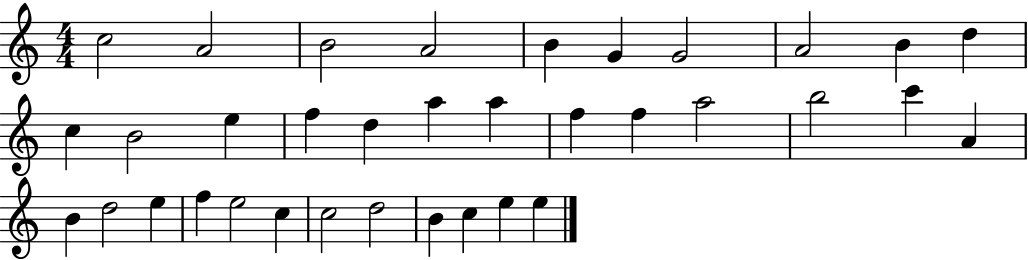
C5/h A4/h B4/h A4/h B4/q G4/q G4/h A4/h B4/q D5/q C5/q B4/h E5/q F5/q D5/q A5/q A5/q F5/q F5/q A5/h B5/h C6/q A4/q B4/q D5/h E5/q F5/q E5/h C5/q C5/h D5/h B4/q C5/q E5/q E5/q